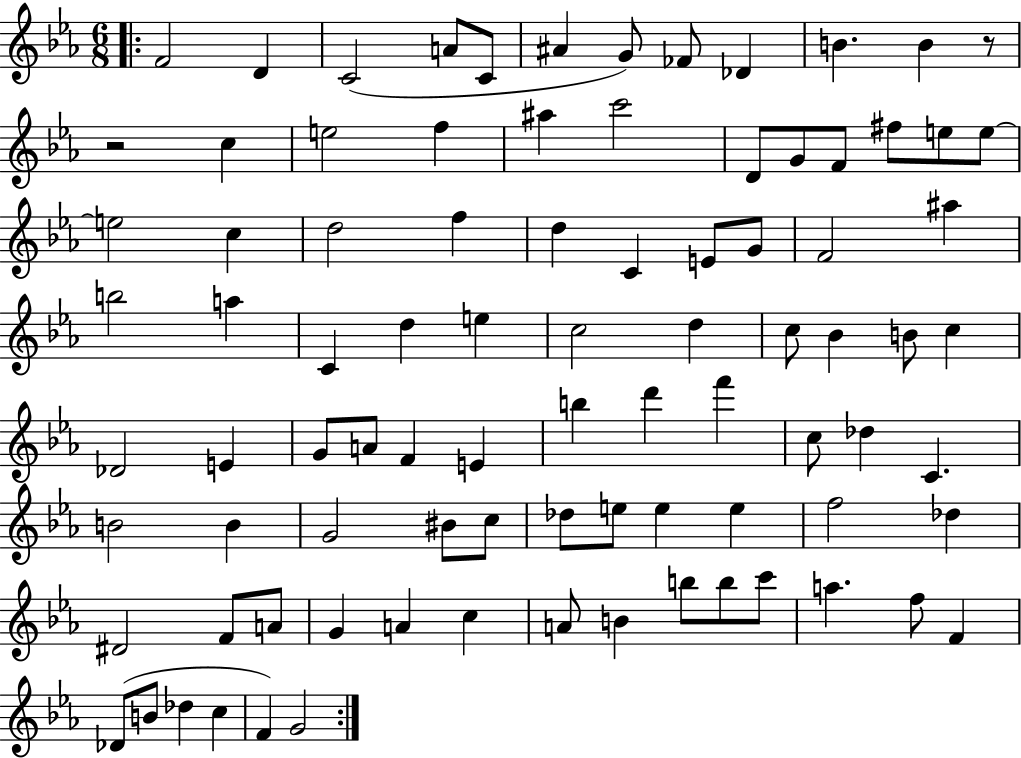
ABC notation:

X:1
T:
M:6/8
L:1/8
K:Eb
|: F4 D2 | (C4 =A C | ^A2 G) _F _D2 | =B3 =B2 z |
z4 c2 | =e4 f2 | ^a2 c'4 | D G F ^f =e =e- |
=e4 c2 | d4 f2 | d2 C2 =E G | F4 ^a2 |
=b4 =a2 | C2 d2 =e2 | c4 d2 | c B2 =B c2 |
_D4 =E2 | G =A F2 =E2 | =b2 d'2 f'2 | c _d2 C3 |
=B4 =B2 | G4 ^B c | _d =e =e2 =e2 | f4 _d2 |
^D4 F =A | G2 =A2 c2 | =A =B2 =b =b c' | =a3 f F2 |
(_D =B _d2 c2 | F2) G4 :|